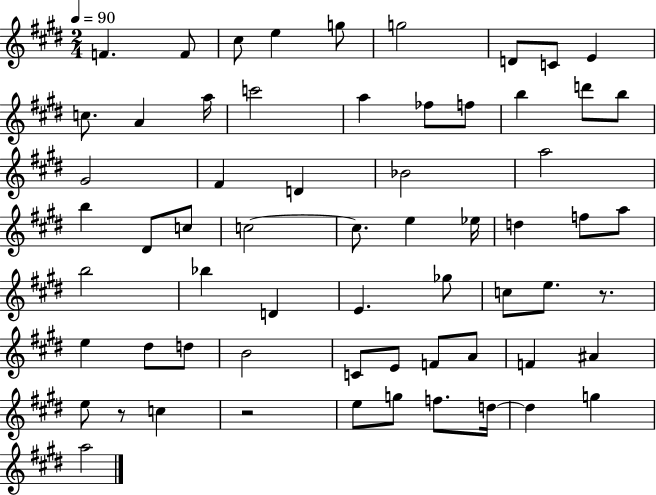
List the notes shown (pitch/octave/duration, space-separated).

F4/q. F4/e C#5/e E5/q G5/e G5/h D4/e C4/e E4/q C5/e. A4/q A5/s C6/h A5/q Fb5/e F5/e B5/q D6/e B5/e G#4/h F#4/q D4/q Bb4/h A5/h B5/q D#4/e C5/e C5/h C5/e. E5/q Eb5/s D5/q F5/e A5/e B5/h Bb5/q D4/q E4/q. Gb5/e C5/e E5/e. R/e. E5/q D#5/e D5/e B4/h C4/e E4/e F4/e A4/e F4/q A#4/q E5/e R/e C5/q R/h E5/e G5/e F5/e. D5/s D5/q G5/q A5/h